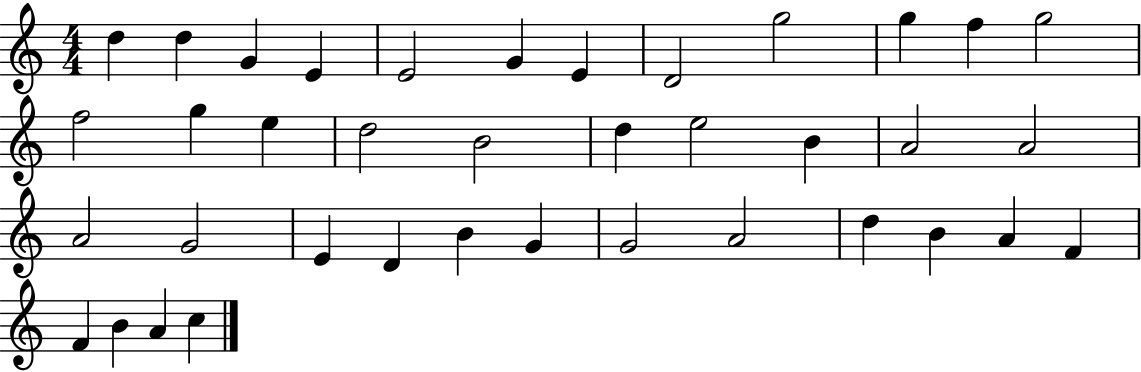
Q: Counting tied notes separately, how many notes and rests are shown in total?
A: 38